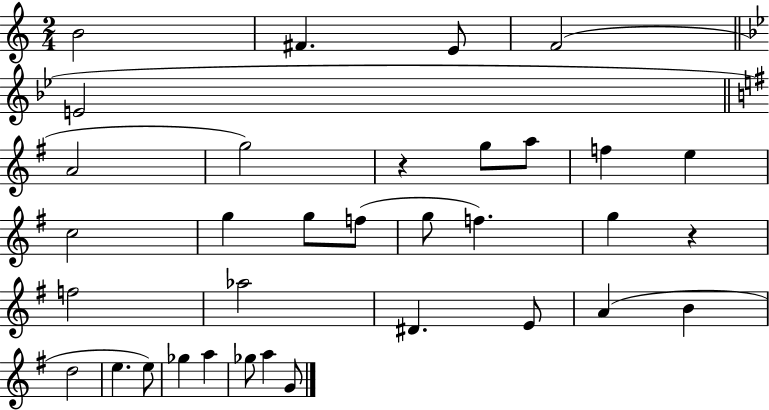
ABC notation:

X:1
T:
M:2/4
L:1/8
K:C
B4 | ^F3 E | (F4 ||
K:Bb
=E4 ||
K:G
A4 | g4) | z2 g a | =f2 e2 |
c4 | g2 g (=f | g =f3) | g2 z2 |
=f4 | _a4 | ^D3 E | (A2 B2 |
d4 | e3 e) | _g2 a2 | _g a2 =G |]